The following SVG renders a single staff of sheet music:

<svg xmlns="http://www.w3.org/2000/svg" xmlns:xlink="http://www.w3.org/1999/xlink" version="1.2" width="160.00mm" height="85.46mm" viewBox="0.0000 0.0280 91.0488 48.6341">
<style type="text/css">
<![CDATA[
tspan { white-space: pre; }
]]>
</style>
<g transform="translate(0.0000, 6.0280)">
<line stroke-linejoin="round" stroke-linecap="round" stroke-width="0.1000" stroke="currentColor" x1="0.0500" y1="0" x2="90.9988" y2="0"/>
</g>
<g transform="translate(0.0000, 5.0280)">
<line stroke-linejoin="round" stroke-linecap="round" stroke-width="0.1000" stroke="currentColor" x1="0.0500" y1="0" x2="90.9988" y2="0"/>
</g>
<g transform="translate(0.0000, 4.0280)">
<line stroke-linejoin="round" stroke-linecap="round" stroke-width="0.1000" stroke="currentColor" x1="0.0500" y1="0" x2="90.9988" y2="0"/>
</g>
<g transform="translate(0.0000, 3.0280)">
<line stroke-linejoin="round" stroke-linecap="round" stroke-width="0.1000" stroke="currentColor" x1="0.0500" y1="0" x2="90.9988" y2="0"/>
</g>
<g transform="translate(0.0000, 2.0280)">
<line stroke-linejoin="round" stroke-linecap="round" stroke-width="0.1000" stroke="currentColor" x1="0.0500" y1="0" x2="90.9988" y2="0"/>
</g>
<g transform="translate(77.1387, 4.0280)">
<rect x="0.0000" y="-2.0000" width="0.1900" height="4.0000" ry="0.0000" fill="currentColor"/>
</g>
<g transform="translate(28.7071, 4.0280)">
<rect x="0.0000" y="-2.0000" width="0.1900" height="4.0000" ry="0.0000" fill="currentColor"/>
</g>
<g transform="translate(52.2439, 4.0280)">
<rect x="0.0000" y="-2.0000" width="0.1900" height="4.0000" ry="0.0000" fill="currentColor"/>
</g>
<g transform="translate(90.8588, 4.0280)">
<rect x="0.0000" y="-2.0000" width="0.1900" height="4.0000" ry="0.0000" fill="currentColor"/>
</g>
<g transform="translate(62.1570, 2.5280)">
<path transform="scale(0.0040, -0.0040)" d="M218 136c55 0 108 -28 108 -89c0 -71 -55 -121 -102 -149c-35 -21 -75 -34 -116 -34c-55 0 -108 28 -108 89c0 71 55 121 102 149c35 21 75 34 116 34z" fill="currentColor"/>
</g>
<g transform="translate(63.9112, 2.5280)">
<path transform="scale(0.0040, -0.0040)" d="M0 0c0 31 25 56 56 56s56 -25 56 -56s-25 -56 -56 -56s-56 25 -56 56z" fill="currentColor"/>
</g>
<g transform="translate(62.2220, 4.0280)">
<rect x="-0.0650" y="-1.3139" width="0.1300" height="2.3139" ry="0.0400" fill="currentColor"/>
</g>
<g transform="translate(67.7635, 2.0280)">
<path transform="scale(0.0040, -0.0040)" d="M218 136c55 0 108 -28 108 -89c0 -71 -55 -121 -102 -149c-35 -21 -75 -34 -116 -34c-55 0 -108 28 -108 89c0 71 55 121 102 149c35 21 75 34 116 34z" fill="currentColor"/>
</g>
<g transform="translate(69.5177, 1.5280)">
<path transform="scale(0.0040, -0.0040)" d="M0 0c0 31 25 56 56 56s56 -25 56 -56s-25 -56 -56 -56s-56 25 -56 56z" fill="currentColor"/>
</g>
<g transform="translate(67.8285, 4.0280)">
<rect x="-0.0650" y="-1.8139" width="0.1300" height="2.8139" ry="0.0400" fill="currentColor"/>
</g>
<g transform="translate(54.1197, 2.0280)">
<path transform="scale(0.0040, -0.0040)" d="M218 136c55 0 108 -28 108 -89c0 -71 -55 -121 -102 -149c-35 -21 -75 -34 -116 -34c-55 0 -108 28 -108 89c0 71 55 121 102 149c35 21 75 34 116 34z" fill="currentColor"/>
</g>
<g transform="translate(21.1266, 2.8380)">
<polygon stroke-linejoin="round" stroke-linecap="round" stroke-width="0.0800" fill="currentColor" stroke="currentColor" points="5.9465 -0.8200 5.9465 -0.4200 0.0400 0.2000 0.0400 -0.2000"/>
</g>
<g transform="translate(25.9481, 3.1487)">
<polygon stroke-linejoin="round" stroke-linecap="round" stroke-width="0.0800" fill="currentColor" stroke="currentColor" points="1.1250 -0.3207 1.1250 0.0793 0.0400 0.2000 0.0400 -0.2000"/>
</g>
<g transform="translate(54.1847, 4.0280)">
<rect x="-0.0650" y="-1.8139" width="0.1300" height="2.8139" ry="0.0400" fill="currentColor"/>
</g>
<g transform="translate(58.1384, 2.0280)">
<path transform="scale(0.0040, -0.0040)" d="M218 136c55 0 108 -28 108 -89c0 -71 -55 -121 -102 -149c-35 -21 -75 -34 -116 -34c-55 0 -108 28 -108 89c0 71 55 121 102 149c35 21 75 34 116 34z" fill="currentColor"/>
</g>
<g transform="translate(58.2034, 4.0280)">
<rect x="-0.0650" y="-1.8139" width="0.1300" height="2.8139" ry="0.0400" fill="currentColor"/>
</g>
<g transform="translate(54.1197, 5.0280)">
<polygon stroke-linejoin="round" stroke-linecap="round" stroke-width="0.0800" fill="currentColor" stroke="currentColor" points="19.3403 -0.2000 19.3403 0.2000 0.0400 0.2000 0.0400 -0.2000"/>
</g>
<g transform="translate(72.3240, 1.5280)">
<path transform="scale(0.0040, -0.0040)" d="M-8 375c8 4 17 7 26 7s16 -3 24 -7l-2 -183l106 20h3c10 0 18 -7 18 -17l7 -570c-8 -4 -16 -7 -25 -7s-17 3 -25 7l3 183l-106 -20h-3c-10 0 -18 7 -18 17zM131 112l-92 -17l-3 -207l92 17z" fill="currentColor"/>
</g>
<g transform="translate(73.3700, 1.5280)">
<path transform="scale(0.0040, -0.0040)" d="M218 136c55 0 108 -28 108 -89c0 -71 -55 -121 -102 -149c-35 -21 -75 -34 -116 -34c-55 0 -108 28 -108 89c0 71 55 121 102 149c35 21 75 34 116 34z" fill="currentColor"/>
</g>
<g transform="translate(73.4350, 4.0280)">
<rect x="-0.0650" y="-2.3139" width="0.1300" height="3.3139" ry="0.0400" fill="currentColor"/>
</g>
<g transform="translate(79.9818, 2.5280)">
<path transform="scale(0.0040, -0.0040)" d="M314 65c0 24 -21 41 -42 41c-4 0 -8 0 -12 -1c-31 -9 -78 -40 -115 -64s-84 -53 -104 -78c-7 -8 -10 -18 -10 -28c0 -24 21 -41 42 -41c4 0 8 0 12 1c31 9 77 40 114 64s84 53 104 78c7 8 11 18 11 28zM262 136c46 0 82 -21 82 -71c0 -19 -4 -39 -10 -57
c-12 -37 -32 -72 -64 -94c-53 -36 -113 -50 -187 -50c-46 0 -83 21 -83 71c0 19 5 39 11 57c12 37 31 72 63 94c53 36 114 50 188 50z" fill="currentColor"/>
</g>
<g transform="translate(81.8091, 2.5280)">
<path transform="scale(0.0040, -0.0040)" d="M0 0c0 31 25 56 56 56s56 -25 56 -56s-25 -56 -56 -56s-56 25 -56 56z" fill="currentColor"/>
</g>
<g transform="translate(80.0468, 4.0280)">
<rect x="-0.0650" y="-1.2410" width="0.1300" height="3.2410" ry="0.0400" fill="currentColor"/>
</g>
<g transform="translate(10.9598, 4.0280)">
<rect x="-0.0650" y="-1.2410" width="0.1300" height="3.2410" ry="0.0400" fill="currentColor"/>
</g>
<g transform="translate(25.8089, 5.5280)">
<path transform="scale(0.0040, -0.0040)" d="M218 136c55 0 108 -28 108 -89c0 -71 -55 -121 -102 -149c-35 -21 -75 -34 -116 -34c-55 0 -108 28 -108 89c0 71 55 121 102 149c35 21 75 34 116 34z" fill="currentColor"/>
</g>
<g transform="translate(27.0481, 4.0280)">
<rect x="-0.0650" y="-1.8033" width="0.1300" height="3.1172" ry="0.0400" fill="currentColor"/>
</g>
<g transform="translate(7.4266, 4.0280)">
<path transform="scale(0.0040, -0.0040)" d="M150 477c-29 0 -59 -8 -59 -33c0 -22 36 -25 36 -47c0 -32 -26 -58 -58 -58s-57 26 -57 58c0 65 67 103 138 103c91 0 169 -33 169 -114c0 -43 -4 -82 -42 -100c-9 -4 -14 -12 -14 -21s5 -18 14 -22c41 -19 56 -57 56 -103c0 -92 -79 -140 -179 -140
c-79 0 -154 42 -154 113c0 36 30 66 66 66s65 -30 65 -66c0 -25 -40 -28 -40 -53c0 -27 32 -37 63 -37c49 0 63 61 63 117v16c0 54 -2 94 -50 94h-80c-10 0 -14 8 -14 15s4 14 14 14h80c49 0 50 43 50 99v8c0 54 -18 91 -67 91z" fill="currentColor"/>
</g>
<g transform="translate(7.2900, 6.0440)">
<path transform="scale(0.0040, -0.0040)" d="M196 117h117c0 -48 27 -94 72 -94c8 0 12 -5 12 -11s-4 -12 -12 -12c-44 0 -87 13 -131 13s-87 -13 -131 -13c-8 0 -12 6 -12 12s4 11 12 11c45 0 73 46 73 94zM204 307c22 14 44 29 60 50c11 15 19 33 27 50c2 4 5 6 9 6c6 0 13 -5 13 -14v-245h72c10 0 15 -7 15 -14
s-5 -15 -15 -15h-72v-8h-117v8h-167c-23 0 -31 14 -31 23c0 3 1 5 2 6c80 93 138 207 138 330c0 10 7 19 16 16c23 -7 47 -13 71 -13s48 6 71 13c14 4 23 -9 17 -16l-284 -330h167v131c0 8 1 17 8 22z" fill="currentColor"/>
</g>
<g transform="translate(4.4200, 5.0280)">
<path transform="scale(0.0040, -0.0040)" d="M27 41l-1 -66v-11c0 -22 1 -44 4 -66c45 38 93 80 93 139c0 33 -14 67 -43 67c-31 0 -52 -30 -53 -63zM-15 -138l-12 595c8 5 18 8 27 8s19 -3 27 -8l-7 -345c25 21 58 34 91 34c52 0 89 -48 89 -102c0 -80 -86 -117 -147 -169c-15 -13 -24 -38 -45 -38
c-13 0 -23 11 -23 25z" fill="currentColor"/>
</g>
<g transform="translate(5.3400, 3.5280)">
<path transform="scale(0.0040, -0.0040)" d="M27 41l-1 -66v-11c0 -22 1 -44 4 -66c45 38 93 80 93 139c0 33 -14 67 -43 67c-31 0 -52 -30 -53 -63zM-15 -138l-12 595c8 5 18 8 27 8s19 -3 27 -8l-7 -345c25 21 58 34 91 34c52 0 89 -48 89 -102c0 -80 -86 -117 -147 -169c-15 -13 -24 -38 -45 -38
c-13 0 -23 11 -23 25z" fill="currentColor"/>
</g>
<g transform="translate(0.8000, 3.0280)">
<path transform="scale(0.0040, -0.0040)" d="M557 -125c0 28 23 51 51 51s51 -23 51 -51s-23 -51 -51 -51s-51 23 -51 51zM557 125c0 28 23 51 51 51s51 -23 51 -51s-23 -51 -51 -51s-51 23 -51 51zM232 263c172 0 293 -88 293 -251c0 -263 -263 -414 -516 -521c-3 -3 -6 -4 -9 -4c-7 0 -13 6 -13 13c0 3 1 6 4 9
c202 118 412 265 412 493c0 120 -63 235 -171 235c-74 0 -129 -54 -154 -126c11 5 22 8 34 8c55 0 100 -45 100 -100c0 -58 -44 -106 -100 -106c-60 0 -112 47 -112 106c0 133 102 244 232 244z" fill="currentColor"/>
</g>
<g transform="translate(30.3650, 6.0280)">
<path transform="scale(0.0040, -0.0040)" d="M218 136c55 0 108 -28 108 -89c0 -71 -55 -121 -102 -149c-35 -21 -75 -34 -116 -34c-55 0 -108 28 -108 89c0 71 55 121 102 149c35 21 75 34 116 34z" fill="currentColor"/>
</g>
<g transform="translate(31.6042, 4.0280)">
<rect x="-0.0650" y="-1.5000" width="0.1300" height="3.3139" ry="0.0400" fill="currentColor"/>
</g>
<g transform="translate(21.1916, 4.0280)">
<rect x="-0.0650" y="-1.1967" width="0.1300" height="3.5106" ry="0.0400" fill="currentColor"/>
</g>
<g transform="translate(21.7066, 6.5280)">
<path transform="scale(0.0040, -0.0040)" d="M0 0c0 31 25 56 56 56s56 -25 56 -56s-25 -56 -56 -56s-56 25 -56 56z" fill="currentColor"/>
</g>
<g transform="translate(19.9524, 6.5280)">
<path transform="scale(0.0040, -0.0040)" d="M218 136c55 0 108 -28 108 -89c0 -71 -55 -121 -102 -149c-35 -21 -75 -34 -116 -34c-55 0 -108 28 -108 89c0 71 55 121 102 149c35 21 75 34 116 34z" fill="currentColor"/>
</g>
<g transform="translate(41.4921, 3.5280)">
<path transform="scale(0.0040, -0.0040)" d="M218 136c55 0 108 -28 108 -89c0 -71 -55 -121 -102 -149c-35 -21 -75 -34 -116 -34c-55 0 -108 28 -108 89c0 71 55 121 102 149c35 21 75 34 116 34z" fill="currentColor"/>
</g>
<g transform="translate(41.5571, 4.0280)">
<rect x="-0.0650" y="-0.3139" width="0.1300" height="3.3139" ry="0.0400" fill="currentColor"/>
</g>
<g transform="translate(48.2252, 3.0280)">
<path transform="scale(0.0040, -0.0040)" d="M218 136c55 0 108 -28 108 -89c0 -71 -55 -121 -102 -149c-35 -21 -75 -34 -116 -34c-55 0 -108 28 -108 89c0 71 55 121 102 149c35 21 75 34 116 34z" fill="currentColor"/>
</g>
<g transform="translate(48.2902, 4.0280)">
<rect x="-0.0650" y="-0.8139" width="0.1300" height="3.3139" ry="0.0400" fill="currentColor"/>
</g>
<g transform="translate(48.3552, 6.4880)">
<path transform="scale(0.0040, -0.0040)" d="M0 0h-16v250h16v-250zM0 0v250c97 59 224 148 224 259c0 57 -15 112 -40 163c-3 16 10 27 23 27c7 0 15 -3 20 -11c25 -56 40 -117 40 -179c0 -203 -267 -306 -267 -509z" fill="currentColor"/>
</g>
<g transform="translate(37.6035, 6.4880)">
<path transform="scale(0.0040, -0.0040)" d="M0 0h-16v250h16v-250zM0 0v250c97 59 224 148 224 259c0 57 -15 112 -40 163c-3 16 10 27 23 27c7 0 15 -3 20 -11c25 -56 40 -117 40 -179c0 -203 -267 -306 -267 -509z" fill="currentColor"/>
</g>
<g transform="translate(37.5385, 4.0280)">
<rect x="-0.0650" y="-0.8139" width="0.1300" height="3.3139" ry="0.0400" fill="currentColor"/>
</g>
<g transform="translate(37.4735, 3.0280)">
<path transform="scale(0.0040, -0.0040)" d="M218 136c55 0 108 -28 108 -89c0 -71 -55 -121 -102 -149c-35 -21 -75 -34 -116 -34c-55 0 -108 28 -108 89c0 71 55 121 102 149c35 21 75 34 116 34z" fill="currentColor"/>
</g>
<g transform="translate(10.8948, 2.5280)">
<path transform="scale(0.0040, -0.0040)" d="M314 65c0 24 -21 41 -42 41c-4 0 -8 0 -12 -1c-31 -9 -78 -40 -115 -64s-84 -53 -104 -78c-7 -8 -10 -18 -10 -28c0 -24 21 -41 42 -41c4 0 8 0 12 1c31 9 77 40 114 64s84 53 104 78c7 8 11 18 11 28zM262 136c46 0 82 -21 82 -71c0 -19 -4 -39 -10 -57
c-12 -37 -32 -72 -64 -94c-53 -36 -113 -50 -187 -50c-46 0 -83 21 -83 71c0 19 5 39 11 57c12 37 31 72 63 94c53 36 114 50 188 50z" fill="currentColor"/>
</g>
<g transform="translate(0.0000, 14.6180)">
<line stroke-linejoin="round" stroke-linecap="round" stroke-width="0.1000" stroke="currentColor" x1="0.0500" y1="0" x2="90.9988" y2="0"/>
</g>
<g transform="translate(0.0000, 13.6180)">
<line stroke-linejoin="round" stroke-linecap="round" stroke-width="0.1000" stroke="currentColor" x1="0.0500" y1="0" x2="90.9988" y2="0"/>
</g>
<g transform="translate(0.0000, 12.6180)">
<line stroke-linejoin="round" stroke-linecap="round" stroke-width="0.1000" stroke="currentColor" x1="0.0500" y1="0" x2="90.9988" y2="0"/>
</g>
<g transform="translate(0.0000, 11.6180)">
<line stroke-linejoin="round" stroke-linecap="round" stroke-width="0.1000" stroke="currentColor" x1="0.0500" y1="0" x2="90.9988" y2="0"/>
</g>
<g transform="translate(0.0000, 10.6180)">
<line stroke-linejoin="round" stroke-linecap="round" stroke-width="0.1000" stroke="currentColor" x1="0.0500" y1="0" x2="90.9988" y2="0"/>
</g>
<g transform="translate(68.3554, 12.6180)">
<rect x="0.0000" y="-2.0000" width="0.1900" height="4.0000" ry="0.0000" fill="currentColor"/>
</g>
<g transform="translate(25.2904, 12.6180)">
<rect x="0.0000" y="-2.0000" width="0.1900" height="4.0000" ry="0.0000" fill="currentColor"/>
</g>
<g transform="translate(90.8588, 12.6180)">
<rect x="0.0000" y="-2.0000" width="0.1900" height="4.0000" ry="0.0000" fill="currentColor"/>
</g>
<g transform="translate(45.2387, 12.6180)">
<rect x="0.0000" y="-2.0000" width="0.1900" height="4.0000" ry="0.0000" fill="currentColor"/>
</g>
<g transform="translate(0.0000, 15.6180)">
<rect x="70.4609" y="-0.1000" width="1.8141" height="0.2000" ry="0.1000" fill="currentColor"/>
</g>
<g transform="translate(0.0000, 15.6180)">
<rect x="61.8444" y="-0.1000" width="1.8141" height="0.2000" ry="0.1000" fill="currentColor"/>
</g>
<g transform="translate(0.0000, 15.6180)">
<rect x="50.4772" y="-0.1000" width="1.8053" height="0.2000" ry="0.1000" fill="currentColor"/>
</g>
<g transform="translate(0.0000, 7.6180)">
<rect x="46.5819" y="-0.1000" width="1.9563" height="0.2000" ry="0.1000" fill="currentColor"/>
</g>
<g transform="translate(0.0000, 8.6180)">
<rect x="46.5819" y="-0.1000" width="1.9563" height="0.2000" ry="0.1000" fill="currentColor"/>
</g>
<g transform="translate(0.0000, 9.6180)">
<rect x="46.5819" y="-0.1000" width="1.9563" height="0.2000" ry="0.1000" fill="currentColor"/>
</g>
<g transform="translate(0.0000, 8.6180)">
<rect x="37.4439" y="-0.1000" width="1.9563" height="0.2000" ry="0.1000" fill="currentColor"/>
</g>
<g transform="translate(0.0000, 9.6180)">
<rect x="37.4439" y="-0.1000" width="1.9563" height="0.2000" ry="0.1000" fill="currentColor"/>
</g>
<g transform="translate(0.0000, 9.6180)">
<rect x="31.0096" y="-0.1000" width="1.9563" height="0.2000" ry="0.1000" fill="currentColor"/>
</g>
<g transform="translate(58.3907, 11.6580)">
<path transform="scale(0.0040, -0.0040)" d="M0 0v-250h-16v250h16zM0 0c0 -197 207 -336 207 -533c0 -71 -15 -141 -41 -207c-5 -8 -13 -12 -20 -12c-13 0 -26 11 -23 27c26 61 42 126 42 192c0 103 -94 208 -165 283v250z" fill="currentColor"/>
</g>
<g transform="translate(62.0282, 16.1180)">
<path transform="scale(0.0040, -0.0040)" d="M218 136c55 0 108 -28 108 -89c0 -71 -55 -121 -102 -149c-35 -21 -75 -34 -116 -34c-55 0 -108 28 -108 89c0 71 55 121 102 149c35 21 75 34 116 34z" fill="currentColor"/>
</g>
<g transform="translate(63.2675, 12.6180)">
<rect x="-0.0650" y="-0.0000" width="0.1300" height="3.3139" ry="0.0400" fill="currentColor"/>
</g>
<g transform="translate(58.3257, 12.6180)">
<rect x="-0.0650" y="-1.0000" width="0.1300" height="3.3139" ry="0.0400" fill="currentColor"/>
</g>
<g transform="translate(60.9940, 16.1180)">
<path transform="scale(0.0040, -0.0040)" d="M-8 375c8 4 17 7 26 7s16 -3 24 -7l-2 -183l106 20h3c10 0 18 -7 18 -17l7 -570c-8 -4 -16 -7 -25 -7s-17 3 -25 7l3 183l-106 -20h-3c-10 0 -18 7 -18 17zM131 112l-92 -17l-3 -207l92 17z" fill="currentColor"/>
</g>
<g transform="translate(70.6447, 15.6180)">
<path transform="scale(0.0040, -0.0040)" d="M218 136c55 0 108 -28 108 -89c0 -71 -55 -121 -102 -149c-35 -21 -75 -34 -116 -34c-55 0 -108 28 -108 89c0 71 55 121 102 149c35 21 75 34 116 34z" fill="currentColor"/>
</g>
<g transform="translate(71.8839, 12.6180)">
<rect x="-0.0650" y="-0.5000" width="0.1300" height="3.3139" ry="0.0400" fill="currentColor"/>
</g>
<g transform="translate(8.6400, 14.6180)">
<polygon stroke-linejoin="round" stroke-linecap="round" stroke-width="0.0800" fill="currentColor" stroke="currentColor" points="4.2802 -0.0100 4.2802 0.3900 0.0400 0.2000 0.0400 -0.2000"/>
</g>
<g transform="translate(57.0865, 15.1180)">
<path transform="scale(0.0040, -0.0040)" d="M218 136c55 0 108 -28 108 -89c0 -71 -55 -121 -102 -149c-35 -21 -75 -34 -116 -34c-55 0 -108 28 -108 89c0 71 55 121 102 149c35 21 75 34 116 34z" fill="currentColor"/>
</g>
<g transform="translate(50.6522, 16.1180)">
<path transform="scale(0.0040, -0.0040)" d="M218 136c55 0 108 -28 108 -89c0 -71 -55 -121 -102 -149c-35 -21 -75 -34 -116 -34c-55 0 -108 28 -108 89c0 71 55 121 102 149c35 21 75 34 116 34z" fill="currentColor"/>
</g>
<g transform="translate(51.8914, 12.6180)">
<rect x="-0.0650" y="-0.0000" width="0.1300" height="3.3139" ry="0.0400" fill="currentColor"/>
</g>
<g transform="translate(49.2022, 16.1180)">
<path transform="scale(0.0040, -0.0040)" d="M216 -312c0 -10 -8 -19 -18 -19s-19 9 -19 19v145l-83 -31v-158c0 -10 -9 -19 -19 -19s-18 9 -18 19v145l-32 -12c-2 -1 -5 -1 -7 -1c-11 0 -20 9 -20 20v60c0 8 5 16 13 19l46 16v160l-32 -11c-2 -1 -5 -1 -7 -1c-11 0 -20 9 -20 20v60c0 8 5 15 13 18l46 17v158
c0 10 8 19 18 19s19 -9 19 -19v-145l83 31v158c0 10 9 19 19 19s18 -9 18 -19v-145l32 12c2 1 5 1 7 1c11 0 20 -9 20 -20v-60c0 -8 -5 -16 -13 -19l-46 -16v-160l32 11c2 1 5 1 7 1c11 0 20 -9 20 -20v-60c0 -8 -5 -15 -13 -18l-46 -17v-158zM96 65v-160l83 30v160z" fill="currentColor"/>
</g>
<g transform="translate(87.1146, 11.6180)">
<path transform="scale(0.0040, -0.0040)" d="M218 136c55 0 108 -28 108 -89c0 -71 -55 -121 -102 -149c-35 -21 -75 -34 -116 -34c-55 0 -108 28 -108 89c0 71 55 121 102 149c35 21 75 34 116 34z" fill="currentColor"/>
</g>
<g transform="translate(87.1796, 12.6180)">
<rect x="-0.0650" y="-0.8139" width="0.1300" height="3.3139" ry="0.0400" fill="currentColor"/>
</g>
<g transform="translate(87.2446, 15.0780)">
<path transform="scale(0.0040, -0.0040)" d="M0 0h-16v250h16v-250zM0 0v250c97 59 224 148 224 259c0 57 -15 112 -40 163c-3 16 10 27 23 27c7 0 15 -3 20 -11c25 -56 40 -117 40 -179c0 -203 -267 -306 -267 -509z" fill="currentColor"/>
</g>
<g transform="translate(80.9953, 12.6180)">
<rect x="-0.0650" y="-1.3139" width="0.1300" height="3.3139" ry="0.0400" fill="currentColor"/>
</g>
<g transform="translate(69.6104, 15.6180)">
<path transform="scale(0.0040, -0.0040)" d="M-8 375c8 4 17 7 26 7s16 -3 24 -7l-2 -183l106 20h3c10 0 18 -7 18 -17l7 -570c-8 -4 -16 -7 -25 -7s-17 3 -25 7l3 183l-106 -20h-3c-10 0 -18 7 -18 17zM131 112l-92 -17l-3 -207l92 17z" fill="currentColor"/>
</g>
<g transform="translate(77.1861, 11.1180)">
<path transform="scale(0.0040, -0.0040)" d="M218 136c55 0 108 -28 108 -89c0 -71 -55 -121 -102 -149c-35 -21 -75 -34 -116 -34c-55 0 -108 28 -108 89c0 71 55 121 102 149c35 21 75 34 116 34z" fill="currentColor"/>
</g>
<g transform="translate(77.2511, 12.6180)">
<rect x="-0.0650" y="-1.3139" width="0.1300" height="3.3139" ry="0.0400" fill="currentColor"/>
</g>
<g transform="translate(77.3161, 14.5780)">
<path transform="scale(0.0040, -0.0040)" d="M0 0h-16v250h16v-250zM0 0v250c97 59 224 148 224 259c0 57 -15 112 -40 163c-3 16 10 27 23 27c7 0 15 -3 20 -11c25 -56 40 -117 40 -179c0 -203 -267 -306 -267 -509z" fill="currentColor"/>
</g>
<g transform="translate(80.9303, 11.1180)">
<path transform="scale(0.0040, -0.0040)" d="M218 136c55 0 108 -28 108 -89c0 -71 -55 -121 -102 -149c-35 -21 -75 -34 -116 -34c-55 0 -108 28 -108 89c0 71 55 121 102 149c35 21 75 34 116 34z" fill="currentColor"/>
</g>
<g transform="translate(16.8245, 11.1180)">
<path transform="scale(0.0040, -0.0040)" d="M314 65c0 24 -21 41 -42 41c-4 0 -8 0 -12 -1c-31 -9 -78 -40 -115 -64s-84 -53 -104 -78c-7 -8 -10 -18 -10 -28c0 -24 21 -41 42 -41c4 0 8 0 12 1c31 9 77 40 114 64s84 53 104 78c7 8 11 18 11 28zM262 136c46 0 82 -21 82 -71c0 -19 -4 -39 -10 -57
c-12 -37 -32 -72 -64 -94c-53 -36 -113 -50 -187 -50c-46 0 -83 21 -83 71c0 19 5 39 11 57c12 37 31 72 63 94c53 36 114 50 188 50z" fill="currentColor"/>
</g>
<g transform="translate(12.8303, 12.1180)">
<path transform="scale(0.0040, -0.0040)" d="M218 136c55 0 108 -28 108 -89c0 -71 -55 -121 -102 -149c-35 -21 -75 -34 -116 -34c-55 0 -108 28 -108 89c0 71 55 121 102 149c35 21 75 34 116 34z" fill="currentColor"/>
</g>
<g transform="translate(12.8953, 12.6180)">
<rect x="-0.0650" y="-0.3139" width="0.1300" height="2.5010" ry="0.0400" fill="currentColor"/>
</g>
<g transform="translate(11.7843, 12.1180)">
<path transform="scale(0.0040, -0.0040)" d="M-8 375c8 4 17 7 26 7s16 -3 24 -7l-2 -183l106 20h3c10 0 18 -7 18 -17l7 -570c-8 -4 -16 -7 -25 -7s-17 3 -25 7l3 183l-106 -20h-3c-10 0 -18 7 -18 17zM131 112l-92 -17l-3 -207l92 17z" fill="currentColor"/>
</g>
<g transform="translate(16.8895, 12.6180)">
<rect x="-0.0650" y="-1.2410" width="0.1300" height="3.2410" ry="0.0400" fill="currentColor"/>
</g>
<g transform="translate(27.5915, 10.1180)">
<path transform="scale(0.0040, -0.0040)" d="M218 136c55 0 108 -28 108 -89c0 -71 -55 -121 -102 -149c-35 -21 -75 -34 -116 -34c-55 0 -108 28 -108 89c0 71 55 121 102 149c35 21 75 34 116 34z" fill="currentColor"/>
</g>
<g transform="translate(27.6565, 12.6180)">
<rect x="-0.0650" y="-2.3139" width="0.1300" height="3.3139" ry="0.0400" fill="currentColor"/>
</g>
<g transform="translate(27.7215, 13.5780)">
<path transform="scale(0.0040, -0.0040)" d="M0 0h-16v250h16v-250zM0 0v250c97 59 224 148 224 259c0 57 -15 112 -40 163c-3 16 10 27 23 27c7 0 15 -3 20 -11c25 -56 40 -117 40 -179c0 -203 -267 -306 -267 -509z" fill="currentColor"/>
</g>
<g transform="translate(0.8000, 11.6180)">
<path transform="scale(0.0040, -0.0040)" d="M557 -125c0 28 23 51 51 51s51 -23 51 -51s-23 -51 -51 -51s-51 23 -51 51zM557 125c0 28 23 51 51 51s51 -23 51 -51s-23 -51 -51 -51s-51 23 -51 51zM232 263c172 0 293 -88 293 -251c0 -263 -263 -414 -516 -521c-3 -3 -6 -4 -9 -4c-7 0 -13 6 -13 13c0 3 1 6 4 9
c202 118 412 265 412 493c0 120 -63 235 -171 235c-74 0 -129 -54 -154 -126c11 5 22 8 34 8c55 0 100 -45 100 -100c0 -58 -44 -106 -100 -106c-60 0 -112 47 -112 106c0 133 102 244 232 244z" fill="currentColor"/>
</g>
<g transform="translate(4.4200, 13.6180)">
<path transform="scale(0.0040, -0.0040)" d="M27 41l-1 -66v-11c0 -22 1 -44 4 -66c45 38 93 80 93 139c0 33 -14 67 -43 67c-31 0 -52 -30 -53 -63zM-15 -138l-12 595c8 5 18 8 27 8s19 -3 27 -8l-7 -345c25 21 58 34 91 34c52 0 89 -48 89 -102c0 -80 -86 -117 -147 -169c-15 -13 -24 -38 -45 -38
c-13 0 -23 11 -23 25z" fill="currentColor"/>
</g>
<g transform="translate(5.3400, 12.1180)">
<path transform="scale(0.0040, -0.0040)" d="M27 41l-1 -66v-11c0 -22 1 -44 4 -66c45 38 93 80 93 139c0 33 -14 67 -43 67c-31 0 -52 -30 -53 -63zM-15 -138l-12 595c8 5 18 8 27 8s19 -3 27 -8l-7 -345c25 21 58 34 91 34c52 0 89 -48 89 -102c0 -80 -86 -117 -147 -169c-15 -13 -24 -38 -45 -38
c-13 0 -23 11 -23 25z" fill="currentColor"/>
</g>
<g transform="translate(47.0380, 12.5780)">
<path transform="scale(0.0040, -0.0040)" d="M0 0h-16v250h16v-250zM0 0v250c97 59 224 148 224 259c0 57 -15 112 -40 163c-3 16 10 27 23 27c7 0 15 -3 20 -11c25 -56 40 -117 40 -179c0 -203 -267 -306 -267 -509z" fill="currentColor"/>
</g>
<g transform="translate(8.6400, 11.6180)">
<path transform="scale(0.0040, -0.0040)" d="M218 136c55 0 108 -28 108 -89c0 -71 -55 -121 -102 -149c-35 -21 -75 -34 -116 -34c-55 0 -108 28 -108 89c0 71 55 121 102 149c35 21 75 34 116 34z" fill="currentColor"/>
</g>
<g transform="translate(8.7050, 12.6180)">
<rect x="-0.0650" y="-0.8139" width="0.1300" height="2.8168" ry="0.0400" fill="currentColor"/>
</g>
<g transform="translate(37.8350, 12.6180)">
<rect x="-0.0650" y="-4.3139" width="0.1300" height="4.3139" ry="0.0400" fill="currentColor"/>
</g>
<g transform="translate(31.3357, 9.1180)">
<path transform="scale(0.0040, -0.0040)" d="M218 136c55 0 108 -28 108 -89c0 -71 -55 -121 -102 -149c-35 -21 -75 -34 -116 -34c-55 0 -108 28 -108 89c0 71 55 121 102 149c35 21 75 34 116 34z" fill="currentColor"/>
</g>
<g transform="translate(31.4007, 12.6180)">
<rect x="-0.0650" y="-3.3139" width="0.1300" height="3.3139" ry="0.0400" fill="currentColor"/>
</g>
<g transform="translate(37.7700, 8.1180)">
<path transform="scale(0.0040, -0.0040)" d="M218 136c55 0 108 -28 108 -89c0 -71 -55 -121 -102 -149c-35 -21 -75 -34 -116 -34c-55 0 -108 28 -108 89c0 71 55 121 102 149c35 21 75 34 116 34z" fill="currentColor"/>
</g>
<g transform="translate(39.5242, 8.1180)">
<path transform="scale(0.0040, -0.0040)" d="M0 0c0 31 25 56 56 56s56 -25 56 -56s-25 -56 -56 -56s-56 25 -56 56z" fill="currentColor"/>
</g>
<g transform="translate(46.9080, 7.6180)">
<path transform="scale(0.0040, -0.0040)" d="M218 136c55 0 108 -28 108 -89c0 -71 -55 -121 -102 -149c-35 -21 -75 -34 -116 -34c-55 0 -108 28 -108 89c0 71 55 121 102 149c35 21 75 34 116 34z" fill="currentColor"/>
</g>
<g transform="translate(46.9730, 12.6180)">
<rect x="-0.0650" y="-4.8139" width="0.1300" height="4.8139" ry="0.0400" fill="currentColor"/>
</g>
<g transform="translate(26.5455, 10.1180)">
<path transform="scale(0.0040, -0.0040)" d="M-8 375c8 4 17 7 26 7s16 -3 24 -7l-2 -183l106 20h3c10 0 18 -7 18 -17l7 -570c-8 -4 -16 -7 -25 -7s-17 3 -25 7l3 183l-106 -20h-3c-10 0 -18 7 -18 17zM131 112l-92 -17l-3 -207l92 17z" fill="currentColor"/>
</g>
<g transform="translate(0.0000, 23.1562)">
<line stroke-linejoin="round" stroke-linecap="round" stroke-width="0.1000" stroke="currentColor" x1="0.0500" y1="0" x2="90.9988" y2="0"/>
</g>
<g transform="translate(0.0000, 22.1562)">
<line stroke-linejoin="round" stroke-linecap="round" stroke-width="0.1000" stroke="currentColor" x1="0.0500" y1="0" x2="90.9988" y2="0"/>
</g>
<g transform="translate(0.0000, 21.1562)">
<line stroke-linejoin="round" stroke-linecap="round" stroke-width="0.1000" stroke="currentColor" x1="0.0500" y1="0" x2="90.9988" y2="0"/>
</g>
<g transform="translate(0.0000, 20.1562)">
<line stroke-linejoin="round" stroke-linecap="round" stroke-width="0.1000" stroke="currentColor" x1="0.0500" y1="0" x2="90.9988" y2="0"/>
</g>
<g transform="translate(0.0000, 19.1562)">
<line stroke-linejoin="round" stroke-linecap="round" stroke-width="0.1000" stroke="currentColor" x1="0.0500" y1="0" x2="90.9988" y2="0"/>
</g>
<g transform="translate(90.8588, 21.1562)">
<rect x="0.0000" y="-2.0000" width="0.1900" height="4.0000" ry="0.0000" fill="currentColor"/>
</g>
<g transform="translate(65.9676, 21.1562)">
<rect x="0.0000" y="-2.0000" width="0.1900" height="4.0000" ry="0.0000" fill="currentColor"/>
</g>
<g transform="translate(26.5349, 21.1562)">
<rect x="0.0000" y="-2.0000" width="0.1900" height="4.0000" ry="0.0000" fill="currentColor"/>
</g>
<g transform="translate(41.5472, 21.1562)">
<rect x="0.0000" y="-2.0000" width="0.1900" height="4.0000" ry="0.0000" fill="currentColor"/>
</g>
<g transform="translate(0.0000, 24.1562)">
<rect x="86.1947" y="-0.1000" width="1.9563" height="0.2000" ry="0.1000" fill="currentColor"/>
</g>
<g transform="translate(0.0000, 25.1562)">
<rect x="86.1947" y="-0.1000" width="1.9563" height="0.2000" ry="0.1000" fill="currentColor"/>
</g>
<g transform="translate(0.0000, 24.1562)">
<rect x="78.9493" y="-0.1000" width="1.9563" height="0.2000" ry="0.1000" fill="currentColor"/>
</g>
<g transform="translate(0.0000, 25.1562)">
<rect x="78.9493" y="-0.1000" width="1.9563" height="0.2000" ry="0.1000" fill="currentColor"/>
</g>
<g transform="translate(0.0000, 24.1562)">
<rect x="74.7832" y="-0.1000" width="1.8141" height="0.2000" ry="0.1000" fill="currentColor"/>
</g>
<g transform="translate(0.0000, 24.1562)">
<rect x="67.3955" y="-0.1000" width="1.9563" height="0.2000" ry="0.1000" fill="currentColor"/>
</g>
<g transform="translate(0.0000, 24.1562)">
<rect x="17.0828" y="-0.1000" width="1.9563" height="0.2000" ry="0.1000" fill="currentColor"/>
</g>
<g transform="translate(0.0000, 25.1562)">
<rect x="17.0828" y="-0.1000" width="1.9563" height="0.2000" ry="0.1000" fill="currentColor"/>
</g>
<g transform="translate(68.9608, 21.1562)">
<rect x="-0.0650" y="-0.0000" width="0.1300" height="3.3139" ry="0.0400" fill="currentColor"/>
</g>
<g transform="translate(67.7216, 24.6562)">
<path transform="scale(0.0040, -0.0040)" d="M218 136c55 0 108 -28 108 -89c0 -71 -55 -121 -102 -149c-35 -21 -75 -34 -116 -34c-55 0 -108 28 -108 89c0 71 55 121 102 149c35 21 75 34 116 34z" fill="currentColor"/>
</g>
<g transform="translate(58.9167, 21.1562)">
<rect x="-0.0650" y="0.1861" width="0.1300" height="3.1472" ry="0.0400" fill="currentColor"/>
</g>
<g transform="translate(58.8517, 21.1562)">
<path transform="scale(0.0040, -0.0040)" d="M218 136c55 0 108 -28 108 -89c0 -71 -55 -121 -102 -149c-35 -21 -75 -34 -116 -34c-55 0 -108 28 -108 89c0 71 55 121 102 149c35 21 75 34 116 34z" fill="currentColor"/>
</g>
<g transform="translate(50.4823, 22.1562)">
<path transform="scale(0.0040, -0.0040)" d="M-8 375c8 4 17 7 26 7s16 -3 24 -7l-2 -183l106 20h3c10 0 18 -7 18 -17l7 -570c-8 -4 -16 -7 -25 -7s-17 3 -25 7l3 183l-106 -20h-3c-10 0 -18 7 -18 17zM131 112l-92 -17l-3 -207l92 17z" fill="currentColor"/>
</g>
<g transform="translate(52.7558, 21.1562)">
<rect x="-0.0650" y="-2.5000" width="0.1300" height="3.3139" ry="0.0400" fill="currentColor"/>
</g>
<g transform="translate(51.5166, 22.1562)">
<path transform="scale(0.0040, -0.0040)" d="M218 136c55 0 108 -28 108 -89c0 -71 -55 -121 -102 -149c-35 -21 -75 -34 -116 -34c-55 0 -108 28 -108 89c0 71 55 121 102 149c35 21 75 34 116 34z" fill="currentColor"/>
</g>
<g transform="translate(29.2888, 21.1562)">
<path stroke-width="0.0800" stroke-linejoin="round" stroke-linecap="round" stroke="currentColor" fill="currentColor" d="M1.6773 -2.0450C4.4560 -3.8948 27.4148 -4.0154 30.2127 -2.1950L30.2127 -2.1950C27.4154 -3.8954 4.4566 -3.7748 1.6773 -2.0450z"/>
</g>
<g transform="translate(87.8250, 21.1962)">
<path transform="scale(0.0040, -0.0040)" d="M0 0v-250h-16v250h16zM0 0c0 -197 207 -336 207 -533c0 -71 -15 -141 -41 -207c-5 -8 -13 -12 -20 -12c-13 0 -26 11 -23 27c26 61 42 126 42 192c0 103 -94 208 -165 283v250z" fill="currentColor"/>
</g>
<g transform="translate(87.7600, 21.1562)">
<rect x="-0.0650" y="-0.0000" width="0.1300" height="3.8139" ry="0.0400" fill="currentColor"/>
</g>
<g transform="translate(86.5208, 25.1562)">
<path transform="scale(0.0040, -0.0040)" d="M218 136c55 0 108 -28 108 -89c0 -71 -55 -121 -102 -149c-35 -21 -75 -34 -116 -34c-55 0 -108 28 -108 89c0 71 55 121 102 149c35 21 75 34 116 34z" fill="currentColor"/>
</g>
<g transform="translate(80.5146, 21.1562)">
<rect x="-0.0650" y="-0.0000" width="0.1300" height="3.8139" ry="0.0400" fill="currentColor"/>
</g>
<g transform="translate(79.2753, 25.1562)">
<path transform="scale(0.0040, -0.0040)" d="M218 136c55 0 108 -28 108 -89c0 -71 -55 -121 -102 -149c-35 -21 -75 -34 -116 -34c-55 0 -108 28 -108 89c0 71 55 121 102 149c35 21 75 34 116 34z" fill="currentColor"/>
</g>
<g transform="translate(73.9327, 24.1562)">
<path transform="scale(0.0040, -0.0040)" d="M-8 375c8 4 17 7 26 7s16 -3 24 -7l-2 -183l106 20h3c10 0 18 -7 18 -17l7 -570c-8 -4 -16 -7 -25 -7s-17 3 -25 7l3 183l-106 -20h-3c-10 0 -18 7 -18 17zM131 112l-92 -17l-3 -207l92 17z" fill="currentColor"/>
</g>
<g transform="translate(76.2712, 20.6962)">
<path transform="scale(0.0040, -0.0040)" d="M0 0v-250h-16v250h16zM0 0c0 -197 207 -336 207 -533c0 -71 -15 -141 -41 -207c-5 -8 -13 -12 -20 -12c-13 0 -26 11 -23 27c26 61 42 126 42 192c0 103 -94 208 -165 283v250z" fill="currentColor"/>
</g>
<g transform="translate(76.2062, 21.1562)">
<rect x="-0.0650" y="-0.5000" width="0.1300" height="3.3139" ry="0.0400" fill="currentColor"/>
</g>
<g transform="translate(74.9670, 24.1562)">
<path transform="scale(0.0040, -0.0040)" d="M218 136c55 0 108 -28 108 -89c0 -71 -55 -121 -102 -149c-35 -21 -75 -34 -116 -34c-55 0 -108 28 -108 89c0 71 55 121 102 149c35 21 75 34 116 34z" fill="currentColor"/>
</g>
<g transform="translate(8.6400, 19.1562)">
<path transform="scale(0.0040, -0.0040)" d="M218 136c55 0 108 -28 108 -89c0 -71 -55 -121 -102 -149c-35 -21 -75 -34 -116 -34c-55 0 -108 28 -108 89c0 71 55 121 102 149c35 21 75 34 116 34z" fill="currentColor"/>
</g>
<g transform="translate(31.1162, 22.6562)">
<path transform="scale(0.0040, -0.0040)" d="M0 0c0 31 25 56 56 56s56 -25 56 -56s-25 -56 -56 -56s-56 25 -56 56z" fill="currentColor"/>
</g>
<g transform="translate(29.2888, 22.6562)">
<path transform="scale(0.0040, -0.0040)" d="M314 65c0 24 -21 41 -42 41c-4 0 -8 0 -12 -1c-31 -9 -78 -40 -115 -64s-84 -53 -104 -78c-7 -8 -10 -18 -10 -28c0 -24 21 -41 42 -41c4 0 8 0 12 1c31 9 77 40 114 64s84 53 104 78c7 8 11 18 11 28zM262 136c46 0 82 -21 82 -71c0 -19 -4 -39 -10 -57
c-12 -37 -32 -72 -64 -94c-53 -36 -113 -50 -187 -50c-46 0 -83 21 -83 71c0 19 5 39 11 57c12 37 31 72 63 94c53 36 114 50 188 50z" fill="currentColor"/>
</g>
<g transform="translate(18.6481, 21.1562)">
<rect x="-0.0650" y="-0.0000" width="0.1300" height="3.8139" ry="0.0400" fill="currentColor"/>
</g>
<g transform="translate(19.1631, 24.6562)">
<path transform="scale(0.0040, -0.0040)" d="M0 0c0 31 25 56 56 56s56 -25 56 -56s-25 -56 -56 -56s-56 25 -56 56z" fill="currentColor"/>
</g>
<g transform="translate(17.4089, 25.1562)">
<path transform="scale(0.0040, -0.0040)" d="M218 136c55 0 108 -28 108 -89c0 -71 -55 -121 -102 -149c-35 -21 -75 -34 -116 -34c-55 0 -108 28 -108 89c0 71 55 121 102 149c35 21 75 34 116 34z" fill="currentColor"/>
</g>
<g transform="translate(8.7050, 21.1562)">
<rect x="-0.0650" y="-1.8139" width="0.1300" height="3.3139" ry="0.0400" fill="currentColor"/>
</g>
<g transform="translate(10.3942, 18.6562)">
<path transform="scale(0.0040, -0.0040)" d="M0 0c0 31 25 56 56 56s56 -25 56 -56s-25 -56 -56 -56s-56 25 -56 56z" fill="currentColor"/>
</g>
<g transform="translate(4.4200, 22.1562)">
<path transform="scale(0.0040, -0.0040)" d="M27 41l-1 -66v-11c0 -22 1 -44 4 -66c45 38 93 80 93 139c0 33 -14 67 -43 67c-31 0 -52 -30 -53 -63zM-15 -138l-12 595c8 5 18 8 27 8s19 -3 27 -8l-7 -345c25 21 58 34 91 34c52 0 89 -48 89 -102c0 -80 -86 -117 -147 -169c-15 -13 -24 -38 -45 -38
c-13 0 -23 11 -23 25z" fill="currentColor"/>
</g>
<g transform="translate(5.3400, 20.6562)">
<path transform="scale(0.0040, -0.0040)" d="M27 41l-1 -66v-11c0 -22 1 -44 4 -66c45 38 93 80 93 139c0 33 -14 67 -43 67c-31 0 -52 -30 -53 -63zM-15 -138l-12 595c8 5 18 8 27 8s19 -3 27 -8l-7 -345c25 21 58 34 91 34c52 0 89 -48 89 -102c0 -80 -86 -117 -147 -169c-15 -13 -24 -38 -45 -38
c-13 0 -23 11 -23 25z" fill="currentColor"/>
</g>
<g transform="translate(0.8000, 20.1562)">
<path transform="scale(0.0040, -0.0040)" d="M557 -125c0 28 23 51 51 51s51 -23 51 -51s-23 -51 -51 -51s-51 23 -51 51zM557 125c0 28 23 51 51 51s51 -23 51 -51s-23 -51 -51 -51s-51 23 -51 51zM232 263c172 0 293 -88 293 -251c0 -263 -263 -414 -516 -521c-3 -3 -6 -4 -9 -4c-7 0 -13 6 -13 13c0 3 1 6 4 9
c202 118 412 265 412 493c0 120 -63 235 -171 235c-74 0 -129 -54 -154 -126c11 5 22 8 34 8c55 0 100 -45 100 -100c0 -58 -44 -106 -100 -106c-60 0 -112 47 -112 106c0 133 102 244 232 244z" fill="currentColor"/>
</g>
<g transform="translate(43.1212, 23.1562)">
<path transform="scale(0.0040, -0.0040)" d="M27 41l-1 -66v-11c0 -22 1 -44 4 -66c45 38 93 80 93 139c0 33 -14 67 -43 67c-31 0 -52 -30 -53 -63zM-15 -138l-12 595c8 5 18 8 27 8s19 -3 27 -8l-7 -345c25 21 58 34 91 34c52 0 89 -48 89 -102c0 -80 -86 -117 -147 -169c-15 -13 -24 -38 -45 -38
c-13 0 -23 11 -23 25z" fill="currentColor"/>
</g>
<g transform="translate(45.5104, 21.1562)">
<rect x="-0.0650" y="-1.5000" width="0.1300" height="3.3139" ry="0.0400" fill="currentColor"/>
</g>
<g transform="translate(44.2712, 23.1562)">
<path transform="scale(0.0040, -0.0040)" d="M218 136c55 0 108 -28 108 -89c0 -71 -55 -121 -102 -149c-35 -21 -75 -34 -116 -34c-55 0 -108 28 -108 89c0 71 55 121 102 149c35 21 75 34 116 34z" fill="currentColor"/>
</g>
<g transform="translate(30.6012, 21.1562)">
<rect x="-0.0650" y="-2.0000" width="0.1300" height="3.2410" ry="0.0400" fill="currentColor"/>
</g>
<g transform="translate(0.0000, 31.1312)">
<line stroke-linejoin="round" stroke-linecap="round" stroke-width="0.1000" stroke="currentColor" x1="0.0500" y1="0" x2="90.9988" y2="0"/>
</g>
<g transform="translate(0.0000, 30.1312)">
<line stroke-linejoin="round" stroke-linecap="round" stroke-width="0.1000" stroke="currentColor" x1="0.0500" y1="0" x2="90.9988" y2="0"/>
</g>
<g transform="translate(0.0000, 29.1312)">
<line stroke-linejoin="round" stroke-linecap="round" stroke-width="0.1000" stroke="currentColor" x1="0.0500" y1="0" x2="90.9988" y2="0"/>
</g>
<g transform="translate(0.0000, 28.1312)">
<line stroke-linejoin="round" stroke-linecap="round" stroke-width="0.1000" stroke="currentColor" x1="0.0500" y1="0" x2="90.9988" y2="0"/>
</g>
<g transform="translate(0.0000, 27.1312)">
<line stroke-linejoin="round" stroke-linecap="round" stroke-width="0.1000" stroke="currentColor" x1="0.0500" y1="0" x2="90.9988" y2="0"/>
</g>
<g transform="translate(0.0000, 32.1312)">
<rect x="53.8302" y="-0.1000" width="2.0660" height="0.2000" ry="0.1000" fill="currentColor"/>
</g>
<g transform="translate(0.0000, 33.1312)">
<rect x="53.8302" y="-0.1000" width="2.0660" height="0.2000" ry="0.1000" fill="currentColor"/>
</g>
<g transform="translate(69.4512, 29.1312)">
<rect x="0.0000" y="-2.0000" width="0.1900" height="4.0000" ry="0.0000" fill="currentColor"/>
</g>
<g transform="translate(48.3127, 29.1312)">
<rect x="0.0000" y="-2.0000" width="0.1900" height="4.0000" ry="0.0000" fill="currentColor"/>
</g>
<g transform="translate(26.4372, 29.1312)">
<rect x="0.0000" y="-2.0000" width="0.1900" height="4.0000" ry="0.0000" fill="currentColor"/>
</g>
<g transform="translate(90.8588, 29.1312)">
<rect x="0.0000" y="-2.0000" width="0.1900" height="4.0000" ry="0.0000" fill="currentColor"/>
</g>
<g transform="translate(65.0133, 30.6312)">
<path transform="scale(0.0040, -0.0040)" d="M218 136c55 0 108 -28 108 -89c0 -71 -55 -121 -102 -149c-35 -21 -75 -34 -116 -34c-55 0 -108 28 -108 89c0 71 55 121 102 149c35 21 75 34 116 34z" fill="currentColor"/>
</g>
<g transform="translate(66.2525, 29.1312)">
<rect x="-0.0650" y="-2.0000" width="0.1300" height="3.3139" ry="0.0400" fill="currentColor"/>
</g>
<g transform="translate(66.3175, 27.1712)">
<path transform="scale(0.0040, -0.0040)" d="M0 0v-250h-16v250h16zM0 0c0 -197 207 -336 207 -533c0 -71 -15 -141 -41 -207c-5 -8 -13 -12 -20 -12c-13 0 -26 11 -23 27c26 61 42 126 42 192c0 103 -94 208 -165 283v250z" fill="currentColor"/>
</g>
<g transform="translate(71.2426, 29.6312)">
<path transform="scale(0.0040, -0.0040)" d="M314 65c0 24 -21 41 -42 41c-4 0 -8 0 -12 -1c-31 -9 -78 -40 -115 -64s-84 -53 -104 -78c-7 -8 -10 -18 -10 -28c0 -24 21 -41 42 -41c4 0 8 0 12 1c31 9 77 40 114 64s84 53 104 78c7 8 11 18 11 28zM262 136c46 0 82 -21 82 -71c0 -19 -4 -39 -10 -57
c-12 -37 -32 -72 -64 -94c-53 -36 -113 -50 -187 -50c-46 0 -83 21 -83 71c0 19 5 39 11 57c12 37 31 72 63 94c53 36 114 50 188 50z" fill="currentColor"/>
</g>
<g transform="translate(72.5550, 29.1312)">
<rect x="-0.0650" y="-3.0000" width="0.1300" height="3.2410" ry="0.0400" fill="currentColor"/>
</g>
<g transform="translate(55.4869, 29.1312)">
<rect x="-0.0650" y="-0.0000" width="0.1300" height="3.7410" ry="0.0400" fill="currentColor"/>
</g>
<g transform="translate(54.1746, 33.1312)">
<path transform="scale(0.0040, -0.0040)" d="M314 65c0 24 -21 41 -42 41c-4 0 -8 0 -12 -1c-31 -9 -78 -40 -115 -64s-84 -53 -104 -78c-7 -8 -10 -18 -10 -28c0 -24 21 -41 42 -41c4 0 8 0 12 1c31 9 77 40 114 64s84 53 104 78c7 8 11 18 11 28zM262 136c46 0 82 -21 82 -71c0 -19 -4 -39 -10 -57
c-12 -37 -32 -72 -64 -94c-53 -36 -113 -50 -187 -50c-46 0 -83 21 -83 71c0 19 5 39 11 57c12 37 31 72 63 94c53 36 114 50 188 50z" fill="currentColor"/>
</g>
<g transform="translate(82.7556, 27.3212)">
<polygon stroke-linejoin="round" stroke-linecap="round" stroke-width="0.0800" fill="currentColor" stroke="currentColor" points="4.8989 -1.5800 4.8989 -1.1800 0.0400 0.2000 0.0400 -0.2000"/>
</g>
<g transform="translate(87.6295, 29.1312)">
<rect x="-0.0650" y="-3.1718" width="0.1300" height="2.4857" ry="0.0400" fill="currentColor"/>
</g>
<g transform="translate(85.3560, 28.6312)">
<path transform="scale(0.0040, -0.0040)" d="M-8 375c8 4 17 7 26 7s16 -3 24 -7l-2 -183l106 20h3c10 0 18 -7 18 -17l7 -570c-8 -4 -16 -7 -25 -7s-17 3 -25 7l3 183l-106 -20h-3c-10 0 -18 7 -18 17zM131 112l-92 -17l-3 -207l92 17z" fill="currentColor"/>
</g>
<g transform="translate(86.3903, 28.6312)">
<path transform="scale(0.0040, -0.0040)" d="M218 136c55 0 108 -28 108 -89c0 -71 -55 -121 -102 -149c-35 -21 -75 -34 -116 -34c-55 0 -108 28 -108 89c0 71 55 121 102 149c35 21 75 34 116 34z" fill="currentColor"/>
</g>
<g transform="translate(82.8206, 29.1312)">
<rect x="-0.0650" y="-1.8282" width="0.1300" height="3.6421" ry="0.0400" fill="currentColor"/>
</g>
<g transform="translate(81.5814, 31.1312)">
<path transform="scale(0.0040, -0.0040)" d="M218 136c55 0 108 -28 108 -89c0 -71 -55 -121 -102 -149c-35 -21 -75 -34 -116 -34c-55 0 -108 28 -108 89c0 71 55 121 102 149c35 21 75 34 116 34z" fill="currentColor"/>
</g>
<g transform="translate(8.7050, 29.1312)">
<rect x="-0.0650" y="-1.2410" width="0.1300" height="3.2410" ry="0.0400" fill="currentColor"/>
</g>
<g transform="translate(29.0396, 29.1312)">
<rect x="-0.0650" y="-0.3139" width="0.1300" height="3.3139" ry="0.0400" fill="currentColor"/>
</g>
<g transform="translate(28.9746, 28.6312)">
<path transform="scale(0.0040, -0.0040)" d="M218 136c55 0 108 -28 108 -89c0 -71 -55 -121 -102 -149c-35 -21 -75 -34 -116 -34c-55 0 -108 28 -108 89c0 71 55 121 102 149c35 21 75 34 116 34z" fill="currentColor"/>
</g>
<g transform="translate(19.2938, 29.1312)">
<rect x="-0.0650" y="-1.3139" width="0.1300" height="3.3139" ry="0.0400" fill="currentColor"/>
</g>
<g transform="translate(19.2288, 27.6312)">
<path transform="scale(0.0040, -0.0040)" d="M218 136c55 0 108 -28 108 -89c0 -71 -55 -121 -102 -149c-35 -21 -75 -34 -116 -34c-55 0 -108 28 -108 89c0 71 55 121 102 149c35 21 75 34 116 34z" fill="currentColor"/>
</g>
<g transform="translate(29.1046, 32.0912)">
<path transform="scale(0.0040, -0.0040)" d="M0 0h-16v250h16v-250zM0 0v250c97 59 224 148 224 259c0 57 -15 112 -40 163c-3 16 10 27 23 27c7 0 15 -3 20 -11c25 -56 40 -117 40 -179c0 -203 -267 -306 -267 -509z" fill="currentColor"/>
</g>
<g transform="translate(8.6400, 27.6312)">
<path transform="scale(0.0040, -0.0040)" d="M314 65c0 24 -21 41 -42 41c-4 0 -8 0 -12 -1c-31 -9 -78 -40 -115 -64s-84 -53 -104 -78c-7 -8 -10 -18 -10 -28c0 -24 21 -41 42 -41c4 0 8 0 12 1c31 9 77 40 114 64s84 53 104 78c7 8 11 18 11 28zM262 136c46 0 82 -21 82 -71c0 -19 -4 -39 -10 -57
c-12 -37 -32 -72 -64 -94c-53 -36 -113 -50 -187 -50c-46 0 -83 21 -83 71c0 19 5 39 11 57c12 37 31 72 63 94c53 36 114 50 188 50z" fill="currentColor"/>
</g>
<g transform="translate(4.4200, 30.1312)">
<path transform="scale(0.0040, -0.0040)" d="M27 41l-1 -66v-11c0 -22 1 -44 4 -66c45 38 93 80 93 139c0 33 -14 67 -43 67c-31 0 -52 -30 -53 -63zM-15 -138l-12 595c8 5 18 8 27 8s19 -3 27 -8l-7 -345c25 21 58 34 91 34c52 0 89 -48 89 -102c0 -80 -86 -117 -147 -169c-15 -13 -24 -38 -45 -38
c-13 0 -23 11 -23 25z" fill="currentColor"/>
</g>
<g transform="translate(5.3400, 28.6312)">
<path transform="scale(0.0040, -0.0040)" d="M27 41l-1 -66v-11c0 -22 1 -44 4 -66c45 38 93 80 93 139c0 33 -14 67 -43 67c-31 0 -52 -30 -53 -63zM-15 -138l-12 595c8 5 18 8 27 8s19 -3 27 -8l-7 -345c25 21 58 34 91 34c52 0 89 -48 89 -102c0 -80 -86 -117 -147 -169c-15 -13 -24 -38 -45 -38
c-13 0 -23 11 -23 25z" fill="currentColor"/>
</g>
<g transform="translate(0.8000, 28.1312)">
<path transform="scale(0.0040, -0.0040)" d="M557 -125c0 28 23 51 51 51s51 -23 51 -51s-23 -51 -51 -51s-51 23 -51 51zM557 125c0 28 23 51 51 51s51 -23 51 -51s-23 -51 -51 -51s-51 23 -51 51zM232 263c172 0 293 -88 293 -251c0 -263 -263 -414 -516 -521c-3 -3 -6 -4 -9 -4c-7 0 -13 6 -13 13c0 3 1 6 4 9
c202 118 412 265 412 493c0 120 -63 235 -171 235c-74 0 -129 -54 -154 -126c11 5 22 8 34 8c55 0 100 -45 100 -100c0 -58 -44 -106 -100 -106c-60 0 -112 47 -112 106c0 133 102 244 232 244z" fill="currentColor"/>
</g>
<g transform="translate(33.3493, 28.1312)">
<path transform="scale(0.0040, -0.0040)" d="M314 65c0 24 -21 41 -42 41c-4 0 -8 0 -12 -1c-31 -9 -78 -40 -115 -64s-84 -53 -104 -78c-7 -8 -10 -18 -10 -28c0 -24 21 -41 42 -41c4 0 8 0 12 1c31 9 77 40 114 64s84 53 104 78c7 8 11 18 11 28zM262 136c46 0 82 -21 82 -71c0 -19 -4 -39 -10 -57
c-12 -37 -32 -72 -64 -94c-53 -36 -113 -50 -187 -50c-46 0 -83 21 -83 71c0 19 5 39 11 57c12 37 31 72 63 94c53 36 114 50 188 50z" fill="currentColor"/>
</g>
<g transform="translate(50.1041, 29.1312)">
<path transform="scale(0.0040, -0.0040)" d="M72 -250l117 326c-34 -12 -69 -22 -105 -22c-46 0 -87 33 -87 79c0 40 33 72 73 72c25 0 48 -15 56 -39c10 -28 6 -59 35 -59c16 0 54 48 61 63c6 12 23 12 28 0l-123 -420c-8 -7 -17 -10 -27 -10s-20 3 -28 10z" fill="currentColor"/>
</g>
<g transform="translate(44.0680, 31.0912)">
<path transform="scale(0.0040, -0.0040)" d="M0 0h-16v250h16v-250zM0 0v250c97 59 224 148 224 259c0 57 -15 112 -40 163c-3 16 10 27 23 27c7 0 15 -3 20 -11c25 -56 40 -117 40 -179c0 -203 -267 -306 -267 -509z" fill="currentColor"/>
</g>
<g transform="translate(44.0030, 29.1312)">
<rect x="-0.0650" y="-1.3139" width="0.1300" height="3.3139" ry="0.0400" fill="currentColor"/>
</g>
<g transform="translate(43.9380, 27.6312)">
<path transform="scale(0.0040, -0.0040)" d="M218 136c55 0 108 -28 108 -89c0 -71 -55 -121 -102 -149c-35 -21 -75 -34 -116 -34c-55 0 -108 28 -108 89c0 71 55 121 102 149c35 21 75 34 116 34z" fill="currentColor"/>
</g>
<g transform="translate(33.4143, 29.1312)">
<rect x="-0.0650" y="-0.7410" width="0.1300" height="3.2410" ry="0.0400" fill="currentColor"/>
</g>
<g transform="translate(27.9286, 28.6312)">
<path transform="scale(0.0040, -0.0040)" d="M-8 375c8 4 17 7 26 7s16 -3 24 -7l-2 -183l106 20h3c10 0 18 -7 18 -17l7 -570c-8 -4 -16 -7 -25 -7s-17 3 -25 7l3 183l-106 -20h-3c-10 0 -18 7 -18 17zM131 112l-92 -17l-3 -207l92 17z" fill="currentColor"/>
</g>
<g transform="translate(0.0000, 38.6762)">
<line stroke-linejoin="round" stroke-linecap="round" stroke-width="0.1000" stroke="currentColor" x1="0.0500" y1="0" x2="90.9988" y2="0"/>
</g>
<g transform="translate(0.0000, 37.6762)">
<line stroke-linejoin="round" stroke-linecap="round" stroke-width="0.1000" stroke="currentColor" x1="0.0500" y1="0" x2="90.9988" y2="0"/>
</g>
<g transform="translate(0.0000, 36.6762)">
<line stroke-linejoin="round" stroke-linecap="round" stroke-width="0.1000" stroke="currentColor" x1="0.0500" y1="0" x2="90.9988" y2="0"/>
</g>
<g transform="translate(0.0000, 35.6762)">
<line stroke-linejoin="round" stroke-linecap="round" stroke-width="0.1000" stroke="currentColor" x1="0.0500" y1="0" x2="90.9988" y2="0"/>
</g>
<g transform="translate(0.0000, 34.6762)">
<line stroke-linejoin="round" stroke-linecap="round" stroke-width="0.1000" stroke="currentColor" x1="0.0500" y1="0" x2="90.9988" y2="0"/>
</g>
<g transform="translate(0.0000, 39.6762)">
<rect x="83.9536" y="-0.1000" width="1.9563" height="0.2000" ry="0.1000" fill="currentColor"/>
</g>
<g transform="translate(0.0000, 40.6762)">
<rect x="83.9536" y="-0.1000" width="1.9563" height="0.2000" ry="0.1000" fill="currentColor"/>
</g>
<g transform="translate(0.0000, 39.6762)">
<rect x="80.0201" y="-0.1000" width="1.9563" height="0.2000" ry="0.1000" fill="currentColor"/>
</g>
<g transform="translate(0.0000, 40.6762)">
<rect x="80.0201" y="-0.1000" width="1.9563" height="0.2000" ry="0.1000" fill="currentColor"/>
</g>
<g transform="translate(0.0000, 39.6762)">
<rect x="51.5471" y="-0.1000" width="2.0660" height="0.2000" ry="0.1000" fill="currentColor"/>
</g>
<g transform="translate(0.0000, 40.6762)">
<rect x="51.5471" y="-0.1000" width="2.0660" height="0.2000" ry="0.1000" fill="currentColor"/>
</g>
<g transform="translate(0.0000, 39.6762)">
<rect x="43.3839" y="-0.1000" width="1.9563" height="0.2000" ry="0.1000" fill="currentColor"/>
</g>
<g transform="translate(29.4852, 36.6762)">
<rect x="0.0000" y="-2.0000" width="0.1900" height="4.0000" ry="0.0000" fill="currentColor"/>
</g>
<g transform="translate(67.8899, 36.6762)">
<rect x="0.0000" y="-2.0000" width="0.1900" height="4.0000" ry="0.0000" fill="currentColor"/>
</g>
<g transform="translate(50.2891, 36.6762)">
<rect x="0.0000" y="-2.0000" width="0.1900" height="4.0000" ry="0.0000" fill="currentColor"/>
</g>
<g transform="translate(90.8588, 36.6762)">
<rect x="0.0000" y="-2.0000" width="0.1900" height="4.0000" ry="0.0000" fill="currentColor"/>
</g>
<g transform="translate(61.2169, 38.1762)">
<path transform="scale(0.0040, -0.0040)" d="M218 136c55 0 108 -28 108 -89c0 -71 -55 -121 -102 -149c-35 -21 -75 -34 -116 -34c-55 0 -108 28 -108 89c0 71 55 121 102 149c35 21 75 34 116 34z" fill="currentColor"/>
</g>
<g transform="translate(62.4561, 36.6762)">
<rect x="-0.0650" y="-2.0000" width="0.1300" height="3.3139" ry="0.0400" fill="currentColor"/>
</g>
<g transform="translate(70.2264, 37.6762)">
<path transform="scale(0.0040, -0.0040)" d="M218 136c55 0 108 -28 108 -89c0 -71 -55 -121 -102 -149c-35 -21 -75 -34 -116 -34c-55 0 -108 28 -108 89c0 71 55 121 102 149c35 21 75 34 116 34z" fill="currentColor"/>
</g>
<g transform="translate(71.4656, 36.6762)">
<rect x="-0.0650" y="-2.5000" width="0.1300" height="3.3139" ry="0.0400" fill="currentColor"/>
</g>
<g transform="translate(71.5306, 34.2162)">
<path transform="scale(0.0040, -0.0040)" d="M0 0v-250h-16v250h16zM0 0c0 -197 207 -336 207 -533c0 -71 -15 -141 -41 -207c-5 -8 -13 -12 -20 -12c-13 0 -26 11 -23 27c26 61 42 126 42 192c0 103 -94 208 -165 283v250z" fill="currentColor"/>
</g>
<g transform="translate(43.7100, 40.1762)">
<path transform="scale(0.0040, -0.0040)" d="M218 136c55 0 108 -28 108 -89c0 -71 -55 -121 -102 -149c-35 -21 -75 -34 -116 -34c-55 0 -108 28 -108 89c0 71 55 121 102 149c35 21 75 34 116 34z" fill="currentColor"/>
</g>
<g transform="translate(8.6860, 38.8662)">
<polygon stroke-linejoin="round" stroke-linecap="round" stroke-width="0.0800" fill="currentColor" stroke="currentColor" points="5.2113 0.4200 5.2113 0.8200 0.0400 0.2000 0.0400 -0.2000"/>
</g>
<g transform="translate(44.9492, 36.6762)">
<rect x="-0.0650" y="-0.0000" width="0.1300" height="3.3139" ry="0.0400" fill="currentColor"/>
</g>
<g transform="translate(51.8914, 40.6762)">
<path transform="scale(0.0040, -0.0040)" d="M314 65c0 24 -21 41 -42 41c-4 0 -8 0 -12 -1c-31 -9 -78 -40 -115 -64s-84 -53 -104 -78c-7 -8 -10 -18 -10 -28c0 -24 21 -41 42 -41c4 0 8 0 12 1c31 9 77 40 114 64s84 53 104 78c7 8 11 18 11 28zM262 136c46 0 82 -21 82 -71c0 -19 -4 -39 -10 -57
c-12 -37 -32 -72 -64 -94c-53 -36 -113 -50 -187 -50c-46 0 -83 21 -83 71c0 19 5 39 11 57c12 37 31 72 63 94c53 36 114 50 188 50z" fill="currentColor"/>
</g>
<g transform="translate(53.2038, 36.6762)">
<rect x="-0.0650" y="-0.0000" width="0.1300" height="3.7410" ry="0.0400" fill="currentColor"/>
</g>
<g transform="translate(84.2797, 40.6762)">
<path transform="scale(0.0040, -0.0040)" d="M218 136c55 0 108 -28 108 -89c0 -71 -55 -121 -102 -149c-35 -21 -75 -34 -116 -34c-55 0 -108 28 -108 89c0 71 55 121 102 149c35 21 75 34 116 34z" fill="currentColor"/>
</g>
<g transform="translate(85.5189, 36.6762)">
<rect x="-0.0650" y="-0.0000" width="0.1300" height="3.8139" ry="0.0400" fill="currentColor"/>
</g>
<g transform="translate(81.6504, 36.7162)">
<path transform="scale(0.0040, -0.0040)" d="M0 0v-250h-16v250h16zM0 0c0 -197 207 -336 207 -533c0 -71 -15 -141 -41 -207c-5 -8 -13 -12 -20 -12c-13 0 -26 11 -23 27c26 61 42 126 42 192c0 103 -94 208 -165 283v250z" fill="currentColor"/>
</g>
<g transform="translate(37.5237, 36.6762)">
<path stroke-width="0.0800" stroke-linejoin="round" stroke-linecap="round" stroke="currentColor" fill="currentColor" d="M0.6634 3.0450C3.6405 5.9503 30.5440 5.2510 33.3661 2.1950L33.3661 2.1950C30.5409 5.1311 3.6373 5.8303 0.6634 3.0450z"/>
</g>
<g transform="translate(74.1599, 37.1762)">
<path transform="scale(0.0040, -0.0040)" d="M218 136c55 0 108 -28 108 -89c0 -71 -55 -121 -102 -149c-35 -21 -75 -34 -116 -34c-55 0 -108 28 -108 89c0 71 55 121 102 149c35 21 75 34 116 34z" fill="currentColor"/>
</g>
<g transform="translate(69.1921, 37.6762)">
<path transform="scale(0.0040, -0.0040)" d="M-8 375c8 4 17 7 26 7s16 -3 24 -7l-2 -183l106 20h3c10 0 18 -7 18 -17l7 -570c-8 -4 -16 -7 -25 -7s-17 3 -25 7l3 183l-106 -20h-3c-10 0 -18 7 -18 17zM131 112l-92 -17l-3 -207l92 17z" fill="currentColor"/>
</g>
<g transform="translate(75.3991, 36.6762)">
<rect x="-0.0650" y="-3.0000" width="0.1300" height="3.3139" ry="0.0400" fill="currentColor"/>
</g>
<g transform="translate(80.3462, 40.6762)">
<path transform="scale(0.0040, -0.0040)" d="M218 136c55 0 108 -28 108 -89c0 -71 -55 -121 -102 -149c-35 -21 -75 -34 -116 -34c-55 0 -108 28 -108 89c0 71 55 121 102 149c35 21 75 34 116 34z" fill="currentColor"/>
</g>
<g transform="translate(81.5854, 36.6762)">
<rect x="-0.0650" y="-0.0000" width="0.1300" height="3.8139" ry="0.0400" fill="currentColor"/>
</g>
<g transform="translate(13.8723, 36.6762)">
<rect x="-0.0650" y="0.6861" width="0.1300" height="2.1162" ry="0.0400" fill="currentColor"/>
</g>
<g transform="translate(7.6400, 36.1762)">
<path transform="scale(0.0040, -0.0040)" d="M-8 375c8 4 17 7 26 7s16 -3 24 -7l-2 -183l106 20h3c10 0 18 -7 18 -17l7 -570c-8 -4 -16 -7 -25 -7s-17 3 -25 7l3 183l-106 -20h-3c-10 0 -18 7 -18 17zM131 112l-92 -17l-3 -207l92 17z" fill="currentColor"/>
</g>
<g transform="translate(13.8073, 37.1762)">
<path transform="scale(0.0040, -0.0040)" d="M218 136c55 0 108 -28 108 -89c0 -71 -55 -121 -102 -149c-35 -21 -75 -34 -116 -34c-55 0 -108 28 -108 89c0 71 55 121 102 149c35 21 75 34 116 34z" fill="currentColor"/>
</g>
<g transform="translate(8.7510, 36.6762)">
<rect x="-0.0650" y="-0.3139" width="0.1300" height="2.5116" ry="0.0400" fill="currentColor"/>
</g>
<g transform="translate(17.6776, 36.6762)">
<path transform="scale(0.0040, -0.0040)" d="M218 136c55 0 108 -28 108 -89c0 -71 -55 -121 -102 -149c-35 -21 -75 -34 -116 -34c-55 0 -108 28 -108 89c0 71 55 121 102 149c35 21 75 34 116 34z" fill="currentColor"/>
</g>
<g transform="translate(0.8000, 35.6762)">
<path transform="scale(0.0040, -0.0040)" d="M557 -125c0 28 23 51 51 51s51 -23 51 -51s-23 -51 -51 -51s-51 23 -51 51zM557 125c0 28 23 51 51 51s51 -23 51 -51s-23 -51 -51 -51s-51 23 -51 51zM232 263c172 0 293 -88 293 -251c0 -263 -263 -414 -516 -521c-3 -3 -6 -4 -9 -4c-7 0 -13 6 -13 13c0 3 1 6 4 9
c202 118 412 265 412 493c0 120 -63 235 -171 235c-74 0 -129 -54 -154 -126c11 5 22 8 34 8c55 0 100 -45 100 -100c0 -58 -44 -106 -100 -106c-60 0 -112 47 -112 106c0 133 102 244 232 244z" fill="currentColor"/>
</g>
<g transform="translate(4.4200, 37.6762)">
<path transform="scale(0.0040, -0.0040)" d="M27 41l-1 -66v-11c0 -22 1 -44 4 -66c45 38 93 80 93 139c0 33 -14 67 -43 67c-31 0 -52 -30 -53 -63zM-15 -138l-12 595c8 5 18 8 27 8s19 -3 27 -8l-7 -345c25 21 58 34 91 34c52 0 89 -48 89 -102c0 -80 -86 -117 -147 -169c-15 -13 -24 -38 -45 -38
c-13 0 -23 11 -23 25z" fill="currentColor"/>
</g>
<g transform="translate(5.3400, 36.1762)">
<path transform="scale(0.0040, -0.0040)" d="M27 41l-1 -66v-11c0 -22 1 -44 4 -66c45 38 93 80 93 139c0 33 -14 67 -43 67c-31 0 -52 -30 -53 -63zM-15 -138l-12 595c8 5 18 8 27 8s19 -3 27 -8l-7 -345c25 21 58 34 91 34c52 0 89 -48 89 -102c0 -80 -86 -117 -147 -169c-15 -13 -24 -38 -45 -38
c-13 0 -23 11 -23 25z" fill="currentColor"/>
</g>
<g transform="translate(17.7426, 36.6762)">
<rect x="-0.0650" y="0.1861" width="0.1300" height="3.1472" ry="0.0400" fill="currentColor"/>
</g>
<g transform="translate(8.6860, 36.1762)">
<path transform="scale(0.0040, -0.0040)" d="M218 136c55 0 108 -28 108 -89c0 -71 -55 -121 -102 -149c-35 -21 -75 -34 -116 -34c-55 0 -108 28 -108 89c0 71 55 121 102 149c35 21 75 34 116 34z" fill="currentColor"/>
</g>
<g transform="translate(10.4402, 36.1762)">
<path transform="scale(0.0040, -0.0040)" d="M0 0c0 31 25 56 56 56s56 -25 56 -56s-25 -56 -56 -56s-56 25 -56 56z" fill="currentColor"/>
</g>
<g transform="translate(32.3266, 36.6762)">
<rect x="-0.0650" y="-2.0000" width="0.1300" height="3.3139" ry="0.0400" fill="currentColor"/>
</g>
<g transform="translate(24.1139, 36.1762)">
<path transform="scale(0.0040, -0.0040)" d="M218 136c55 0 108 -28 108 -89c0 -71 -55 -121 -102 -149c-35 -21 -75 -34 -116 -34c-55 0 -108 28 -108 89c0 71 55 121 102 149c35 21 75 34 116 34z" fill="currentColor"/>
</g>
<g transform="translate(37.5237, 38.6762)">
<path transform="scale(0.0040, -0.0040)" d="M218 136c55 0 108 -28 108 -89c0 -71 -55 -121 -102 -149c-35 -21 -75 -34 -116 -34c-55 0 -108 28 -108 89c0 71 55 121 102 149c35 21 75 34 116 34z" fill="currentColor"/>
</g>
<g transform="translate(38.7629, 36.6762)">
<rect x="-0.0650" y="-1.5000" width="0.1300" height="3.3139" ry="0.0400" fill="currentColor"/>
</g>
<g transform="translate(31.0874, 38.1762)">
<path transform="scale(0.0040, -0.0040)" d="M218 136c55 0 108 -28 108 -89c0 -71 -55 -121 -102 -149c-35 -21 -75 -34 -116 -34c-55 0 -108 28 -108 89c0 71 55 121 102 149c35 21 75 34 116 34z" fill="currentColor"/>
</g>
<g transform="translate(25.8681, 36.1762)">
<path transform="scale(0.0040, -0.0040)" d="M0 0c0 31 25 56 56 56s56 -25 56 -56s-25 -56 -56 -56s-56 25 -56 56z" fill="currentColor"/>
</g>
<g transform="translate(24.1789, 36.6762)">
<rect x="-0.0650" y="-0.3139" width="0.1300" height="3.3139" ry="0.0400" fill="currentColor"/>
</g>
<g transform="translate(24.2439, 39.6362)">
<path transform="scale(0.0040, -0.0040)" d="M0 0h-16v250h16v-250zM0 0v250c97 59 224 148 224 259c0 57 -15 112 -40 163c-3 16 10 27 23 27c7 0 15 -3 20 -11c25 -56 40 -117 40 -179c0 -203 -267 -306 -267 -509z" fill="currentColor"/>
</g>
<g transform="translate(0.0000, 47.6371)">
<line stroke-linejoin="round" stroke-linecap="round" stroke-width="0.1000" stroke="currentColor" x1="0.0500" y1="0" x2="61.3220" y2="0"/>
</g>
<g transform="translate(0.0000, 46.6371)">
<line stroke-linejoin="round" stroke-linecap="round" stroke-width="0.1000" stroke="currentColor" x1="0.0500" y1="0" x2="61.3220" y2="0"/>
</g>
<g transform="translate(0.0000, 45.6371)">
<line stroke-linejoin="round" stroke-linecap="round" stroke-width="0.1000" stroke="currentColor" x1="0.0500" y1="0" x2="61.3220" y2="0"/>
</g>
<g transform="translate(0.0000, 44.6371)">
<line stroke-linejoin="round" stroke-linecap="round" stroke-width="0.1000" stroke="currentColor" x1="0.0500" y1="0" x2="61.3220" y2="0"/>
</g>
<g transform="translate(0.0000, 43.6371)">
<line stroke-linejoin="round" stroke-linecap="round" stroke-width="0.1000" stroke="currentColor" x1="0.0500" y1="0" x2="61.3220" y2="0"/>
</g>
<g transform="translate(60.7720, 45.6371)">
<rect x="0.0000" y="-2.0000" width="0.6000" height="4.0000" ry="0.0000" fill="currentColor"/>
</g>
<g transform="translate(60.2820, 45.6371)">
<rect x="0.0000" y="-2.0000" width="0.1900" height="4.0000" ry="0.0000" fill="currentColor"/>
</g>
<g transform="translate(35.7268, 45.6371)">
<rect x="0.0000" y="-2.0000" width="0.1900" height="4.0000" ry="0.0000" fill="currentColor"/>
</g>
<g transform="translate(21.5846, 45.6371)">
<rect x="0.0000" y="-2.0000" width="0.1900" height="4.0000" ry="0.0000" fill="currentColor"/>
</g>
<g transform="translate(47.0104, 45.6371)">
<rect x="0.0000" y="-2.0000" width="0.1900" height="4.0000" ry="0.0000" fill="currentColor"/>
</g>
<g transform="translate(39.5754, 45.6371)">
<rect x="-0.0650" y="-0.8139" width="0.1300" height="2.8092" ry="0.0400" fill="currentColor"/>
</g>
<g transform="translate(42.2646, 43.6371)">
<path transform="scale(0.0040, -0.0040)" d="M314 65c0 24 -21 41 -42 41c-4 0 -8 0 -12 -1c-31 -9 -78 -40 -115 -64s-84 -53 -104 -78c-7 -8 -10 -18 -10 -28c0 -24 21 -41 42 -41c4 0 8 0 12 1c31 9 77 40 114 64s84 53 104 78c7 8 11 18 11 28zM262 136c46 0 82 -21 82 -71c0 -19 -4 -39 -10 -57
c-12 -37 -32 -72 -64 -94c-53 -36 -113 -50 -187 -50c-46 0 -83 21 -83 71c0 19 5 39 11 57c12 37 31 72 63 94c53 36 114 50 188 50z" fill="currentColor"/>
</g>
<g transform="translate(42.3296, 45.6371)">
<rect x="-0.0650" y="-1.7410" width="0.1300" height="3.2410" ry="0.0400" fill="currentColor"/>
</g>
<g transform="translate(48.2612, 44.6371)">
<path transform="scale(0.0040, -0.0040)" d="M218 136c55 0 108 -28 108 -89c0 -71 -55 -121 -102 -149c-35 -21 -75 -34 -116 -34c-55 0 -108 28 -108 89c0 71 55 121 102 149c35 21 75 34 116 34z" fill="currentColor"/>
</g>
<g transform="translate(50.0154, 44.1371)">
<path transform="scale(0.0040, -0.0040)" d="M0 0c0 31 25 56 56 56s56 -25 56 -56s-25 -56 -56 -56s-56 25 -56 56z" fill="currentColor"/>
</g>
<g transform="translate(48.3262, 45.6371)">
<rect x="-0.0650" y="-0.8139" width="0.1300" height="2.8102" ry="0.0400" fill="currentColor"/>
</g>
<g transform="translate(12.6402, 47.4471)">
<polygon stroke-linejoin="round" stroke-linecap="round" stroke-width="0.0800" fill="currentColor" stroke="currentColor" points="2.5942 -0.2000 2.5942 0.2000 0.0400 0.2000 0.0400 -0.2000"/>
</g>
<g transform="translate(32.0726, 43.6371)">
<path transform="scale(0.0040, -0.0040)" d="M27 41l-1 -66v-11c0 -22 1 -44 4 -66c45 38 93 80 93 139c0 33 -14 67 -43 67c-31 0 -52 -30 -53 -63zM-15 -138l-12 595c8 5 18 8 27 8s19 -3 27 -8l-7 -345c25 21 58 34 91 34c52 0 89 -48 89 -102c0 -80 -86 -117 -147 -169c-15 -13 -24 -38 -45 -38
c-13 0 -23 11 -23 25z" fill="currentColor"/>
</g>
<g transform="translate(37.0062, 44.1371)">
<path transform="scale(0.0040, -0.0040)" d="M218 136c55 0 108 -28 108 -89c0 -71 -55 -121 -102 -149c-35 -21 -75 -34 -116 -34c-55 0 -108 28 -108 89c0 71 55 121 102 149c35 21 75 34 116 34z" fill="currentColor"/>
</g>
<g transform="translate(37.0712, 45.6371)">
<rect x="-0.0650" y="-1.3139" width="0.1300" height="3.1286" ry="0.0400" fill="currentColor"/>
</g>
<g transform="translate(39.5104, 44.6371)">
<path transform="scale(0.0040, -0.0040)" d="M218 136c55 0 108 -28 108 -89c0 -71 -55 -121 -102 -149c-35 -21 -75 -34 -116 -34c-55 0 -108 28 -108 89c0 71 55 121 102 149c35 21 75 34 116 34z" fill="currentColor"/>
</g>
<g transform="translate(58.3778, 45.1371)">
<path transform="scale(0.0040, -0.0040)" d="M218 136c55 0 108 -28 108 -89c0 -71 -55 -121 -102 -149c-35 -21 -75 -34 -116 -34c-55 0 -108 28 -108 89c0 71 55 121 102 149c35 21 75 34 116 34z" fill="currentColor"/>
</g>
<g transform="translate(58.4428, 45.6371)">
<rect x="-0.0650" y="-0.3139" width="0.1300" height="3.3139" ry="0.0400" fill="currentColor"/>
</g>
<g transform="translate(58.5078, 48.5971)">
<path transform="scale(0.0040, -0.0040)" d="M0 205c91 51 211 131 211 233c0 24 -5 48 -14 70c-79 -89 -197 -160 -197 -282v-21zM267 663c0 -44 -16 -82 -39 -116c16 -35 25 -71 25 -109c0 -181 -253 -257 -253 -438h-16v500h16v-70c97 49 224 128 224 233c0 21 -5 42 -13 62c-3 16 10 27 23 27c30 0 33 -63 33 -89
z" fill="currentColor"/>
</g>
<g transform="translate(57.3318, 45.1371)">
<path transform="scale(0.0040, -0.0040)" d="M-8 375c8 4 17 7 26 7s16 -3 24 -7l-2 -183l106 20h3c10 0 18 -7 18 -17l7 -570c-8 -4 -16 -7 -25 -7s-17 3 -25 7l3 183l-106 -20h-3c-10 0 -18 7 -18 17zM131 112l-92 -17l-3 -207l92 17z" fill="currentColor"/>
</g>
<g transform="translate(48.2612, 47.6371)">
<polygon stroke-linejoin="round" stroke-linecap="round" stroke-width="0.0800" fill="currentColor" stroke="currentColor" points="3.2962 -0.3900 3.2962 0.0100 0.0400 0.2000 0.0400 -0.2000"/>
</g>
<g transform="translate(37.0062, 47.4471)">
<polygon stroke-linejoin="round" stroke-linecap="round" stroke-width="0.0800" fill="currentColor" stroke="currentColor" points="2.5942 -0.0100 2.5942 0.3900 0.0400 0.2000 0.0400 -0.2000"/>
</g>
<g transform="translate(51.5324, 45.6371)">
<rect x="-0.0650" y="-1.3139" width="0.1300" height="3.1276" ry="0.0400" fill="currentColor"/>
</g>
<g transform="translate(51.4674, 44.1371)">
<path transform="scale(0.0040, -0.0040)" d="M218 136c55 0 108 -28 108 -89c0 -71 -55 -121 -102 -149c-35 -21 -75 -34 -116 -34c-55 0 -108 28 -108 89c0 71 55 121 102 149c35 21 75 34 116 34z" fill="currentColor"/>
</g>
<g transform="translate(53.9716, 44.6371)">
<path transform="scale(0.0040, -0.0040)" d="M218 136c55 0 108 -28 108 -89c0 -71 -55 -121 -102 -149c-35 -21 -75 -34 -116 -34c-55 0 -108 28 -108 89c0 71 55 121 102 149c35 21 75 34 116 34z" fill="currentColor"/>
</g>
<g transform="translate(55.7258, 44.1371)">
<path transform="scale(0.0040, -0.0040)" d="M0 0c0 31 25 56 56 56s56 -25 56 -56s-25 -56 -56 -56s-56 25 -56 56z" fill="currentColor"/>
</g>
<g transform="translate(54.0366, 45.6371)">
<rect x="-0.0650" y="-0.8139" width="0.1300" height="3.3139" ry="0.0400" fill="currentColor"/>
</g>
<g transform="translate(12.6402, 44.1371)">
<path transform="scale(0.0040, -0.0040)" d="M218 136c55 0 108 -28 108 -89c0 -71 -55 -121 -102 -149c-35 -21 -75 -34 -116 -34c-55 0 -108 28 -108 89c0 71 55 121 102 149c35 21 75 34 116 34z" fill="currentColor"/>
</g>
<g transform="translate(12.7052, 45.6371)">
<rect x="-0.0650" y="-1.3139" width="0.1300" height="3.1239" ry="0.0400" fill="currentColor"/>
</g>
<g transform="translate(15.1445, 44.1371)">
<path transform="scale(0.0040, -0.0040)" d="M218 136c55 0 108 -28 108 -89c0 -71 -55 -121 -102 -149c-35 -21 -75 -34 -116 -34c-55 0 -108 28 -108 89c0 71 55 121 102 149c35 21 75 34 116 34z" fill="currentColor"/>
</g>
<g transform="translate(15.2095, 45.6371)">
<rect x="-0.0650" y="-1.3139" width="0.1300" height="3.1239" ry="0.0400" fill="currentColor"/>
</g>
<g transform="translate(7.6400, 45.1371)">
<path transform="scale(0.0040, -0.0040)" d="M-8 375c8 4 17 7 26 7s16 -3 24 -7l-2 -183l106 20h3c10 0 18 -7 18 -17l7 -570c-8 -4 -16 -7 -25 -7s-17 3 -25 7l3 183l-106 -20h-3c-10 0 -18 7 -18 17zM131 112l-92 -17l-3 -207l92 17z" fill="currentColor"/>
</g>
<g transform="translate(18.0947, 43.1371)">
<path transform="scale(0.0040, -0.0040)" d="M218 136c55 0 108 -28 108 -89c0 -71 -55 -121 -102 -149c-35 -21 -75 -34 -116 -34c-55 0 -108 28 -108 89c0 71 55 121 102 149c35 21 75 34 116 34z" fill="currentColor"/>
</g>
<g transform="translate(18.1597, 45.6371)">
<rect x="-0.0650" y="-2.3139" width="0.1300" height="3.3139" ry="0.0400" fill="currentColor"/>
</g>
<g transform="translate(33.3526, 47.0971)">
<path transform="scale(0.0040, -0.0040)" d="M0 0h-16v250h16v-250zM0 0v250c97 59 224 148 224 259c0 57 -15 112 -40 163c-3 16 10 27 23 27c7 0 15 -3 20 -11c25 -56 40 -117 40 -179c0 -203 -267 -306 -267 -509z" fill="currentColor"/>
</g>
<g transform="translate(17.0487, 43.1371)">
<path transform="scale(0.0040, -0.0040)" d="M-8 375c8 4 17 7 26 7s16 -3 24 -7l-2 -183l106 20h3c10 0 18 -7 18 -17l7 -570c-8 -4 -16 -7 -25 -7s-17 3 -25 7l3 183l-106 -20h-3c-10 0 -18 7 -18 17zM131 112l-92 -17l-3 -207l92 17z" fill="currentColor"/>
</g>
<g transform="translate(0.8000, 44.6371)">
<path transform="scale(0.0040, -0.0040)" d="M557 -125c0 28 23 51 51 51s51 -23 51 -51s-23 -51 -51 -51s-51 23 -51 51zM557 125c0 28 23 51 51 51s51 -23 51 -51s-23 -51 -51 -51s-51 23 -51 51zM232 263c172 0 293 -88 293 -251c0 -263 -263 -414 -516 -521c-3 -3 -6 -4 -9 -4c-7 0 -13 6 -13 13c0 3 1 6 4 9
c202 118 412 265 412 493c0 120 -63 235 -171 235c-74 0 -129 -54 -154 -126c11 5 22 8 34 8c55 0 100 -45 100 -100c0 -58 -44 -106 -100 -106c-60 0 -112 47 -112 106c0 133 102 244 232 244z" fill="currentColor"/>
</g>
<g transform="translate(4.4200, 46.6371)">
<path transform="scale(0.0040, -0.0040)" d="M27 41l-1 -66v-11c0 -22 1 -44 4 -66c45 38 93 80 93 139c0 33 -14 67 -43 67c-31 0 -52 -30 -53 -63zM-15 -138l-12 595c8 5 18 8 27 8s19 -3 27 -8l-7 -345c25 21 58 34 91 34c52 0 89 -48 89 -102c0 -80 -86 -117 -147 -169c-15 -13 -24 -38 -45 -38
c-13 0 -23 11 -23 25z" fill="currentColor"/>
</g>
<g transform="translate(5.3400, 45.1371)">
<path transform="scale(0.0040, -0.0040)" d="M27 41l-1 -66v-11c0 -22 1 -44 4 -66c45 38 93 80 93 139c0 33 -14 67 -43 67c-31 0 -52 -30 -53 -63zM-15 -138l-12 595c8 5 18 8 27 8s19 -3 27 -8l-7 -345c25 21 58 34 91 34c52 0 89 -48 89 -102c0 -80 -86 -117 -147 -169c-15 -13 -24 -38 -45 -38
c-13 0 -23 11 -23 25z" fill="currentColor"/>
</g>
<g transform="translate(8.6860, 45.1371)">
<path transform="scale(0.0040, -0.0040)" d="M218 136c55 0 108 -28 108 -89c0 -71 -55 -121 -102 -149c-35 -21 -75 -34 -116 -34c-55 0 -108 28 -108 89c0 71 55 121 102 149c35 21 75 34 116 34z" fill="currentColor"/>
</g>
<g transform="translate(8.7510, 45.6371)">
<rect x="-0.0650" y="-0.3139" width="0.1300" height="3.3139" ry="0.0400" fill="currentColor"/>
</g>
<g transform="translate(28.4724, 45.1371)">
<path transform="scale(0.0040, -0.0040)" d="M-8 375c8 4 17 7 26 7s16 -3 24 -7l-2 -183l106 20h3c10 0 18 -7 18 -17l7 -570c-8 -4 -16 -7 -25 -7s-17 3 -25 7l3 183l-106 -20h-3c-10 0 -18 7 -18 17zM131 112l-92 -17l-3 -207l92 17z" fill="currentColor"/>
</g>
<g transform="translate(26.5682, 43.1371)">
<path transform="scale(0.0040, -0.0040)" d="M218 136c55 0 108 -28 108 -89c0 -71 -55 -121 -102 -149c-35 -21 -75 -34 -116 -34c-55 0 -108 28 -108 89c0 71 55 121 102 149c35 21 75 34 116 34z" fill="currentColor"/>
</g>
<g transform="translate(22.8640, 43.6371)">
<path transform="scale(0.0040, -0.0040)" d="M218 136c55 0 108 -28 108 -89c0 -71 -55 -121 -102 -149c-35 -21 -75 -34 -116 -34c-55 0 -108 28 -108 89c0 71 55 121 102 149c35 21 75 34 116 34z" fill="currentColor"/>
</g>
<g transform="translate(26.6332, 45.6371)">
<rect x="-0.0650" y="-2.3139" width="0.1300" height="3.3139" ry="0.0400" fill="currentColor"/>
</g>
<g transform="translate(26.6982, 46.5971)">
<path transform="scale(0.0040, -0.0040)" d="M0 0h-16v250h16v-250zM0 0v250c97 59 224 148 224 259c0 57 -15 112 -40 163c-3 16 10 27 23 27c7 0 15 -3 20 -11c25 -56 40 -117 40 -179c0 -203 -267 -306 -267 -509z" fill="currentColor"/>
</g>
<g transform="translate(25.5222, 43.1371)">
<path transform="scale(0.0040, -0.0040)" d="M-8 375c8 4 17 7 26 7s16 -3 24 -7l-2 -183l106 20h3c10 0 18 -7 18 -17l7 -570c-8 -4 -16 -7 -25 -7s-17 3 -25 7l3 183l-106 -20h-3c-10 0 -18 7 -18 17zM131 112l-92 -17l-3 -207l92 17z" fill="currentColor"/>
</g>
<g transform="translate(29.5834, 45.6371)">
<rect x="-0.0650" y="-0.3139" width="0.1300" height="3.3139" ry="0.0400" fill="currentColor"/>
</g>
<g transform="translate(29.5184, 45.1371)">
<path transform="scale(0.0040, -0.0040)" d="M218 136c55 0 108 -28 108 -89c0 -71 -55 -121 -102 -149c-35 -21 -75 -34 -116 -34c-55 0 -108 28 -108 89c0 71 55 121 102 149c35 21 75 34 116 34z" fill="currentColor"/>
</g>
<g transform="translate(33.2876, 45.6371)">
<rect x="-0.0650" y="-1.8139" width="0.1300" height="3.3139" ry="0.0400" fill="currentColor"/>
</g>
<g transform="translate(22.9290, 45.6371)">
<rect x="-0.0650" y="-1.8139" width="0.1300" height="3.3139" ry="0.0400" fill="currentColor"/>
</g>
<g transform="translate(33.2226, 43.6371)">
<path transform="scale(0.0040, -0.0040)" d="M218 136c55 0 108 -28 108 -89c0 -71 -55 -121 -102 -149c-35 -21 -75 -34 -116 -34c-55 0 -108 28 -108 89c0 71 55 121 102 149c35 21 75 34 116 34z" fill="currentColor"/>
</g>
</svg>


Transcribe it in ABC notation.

X:1
T:
M:3/4
L:1/8
K:Bb clef=bass
G,4 F,,3/2 A,,/2 | G,,2 F, E,2 F, | A, A, G,3/2 A,3/2 =B, | G,6 |
F, =E, G,4 | =B, D2 F3 | G ^D,,2 F,, =D,,2 | =E,,2 G, G,2 F, |
A,3 C,,3 | (A,,6 | _G,,2 =B,,2 D,2) | D,,2 =E,, C,,2 C,, |
G,4 G,2 | =E, F,4 G, | z C,,4 A,, | C,4 G,, =E, |
=E,3/2 C, D,2 =E,3/2 | A,,2 (G,,2 D,,2 | C,,4 A,,2 | =B,,) C,2 C,, C,,2 |
=E,2 G, G, =B,2 | A,2 =B, =E,2 _A, | G, F, A,4 | F,3/2 G, F,3 =E,/2 |]